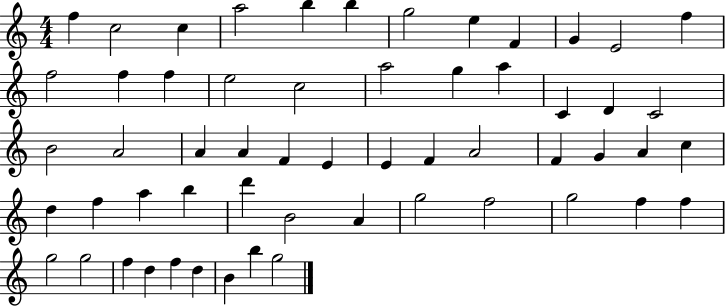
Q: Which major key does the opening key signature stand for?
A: C major